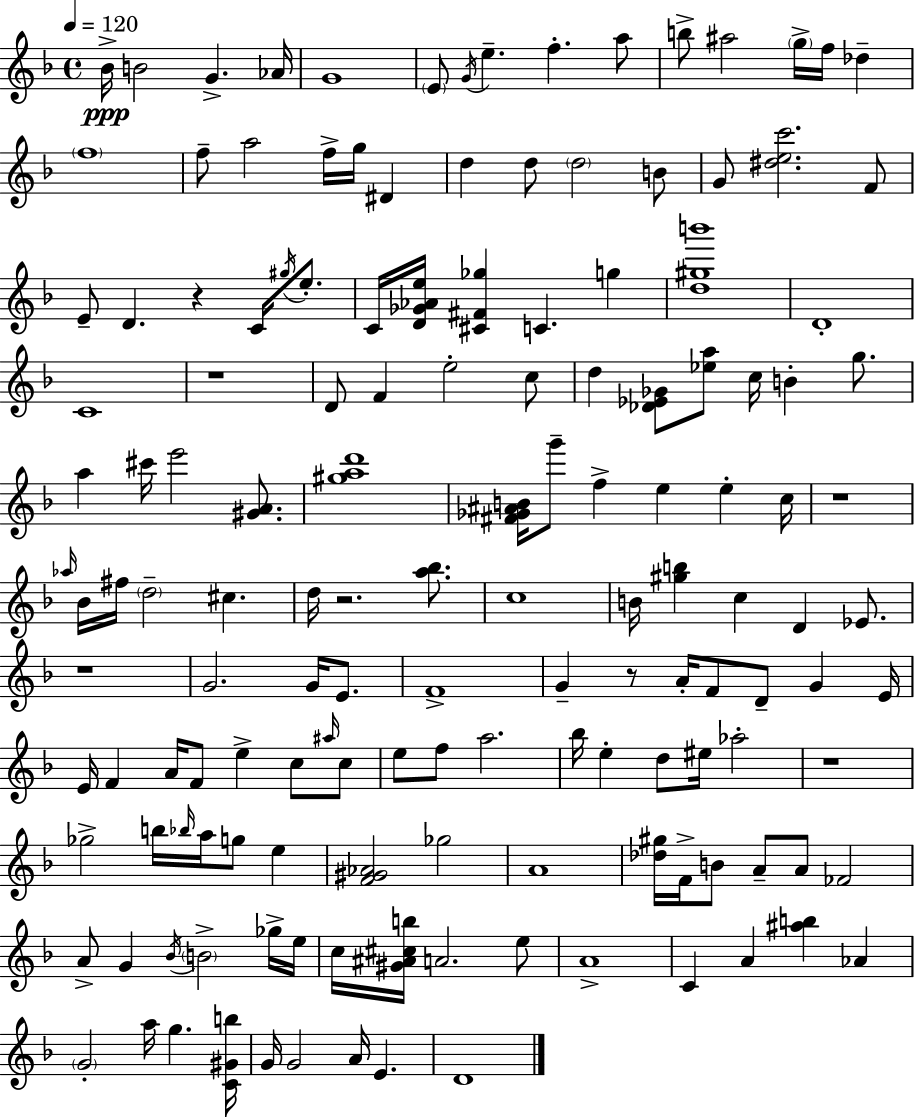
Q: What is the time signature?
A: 4/4